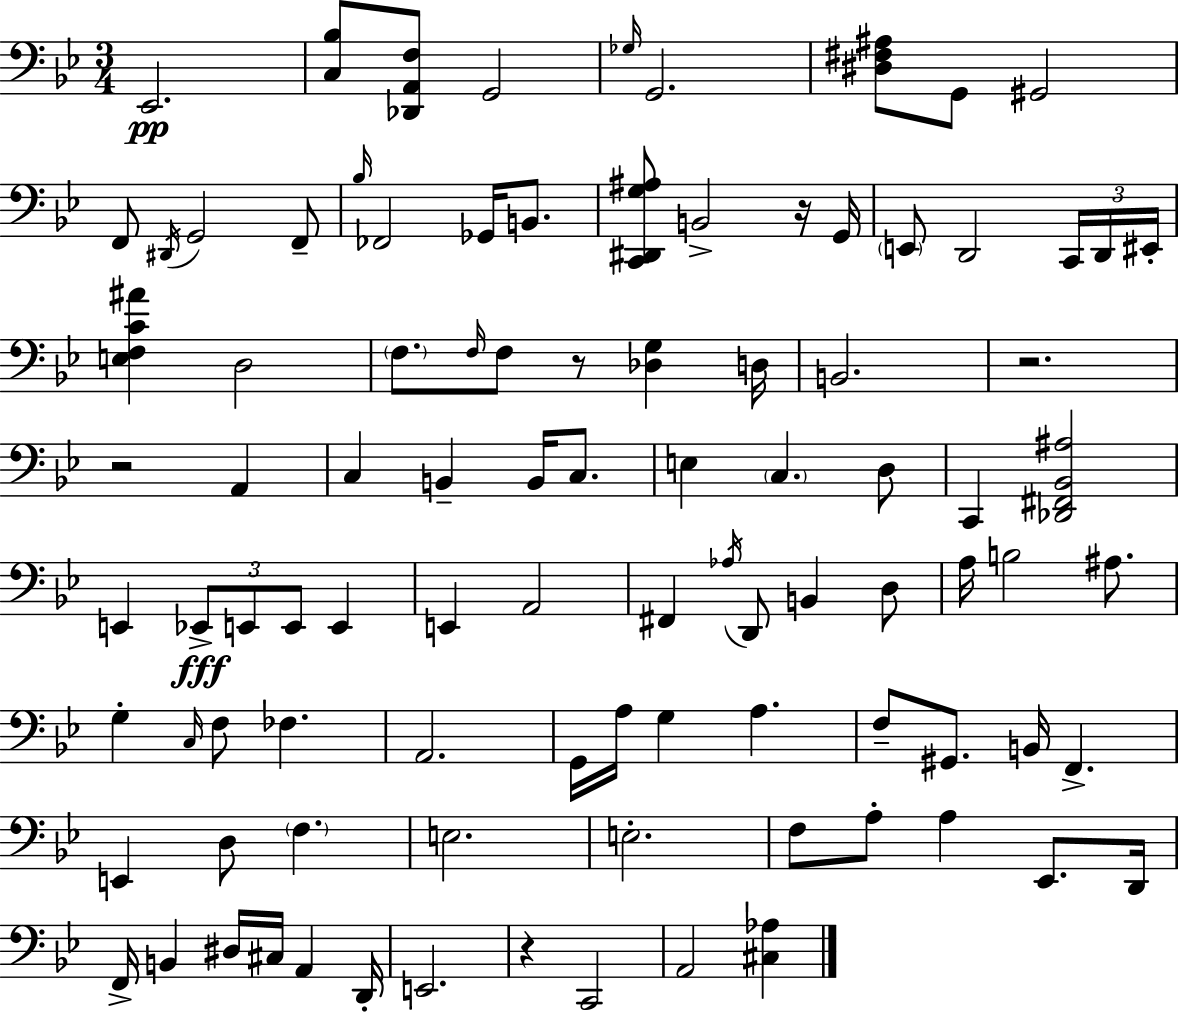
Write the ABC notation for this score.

X:1
T:
M:3/4
L:1/8
K:Bb clef=bass
!pp!E,,6 | [C,B,] [_D,,A,,F,] G,,4 | {_G,/2} =G,,6 | [^D,^F,^A,] G,, ^G,,4 |
F,, {/^D,,/2} G,,4 !tenuto!F,, | {B,/2} _F,,4 _G,,/2 =B,,3/2 | [C,,^D,,G,^A,] !accent!=B,,4 z/2 G,,/2 | =E,, D,,4 (3C,,/2 D,,/2 .^E,,/2 |
[=E,F,C^A]2 D,4 | F,3/2 {F,/2} F, z [_D,G,]2 =D,/2 | =B,,6 | z6 |
z4 A,,2 | C,2 !tenuto!=B,,2 =B,,/2 C,3/2 | =E,2 C,3 D, | C,,2 [_D,,^F,,B,,^A,]4 |
=E,,2 (3!fff!!accent!_E,, =E,, =E,, =E,,2 | =E,,2 A,,4 | ^F,,2 {/_A,/2} D,, =B,,2 D, | A,/2 =B,4 ^A,3/2 |
.G,2 {C,/2} F, _F,3 | A,,6 | G,,/2 A,/2 G,2 A,3 | !tenuto!F, ^G,,3/2 =B,,/2 !accent!F,,3 |
=E,,2 D, F,3 | =E,6 | .=E,6 | F, .A, A,2 E,,3/2 D,,/2 |
!accent!F,,/2 =B,,2 ^D,/2 ^C,/2 A,,2 .=D,,/2 | =E,,6 | z2 C,,4 | A,,4 [^C,_A,]2 |]